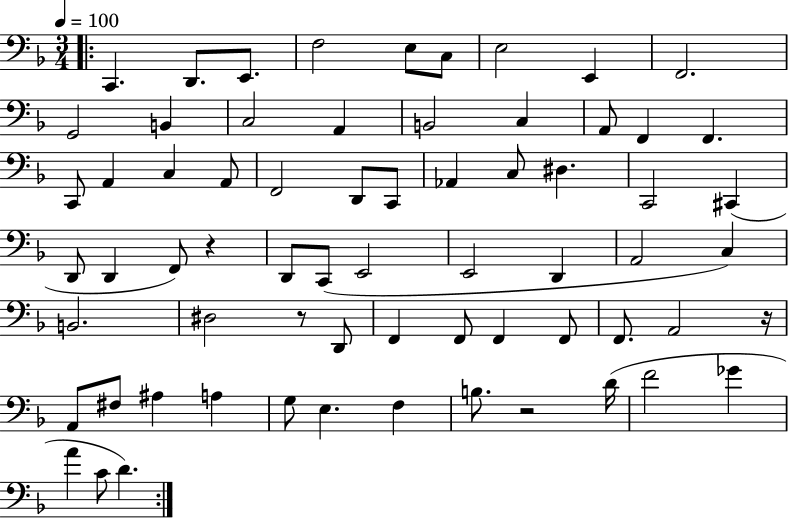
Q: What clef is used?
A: bass